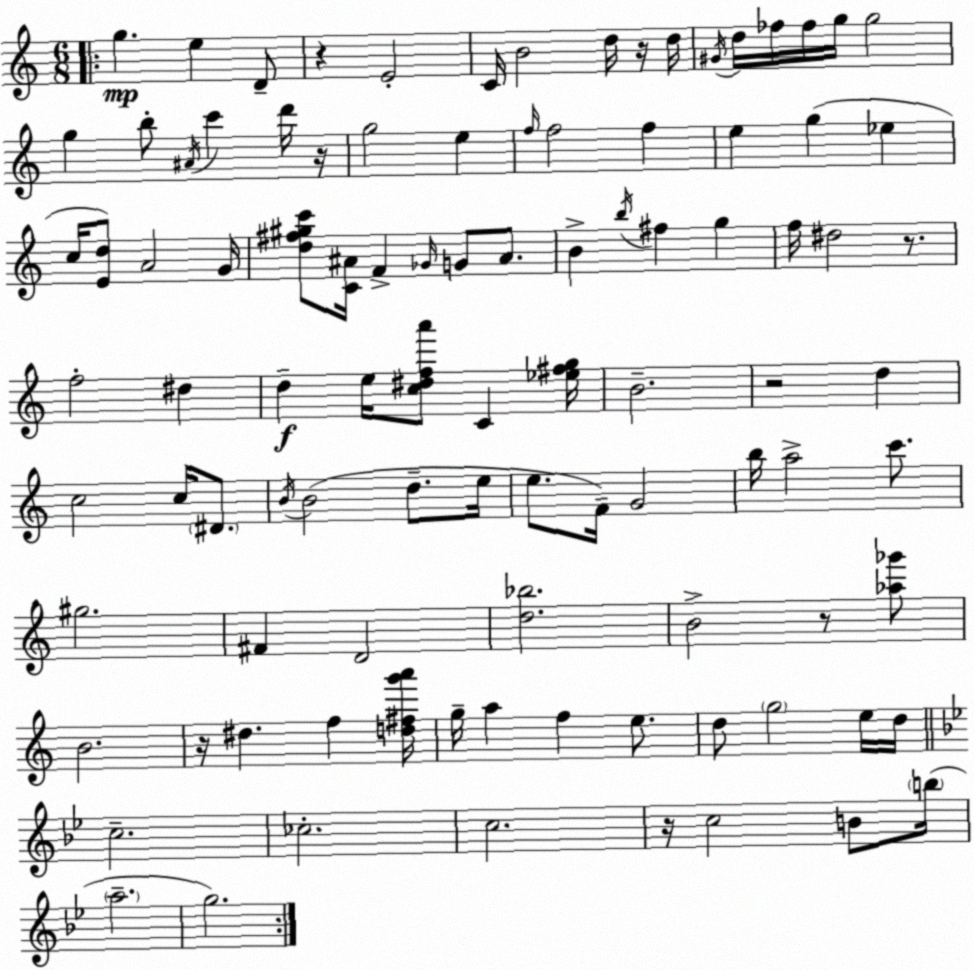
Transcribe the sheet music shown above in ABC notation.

X:1
T:
M:6/8
L:1/8
K:Am
|: !mp!g3 e2 !tenuto!D | z2 .E4 | C/2 B4 d/2 z/2 d/2 | {/^G/2} d/2 _f/2 _f/2 =g/2 =g4 |
g2 .b {/^A/2} c'2 d'/2 z/2 | g4 e2 | {f/2} f4 f2 | e2 (g2 _e2 |
c/2 [Ed]) A4 G/2 | [d^f^gc'] [C^A]/2 !accent!=F2 {_G/2} =G ^A3/2 | !accent!B2 {/b/2} ^f2 g2 | f/2 ^d4 z3/2 |
.f4 ^d2 | !f!!tenuto!d2 e/2 [c^dfa'] C2 [_e^fg]/2 | !tenuto!B6 | z4 d2 |
c4 c/2 ^D3/2 | {/B/2} (B4 !tenuto!d3/2 e/2 | e3/2 !tenuto!F/2) G4 | b/2 !accent!a4 c'3/2 |
^g6 | ^F2 D4 | [d_b]6 | !accent!B4 z [_a_g'] |
B6 | z/2 ^d3 f2 [=d^fg'a']/2 | !tenuto!g/2 a2 f2 e3/2 | d g4 e/2 d/2 ||
K:Bb
!tenuto!c6 | ._c6 | c6 | z/2 c4 =B (=b/2 |
!tenuto!a6 | g6) :|